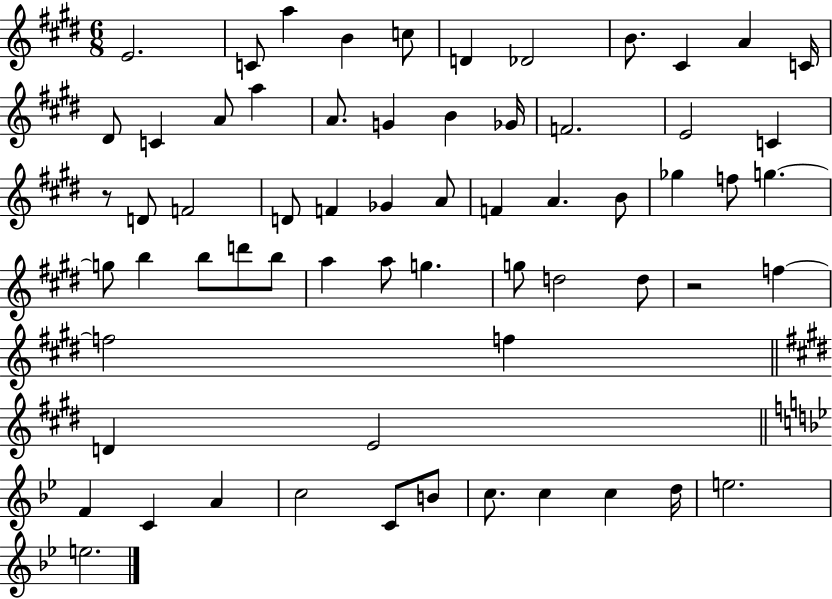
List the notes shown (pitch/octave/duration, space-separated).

E4/h. C4/e A5/q B4/q C5/e D4/q Db4/h B4/e. C#4/q A4/q C4/s D#4/e C4/q A4/e A5/q A4/e. G4/q B4/q Gb4/s F4/h. E4/h C4/q R/e D4/e F4/h D4/e F4/q Gb4/q A4/e F4/q A4/q. B4/e Gb5/q F5/e G5/q. G5/e B5/q B5/e D6/e B5/e A5/q A5/e G5/q. G5/e D5/h D5/e R/h F5/q F5/h F5/q D4/q E4/h F4/q C4/q A4/q C5/h C4/e B4/e C5/e. C5/q C5/q D5/s E5/h. E5/h.